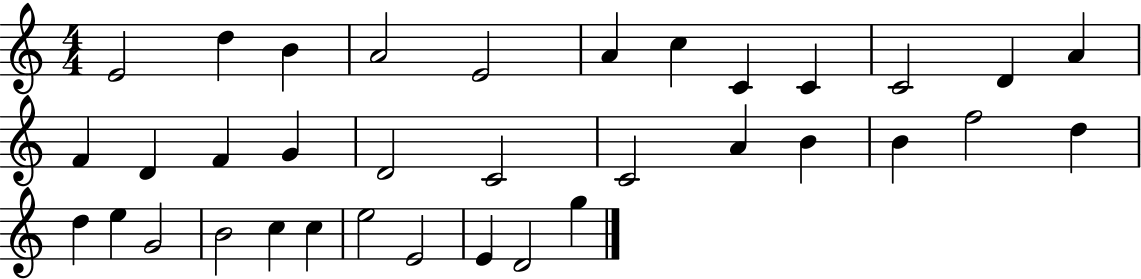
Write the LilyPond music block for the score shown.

{
  \clef treble
  \numericTimeSignature
  \time 4/4
  \key c \major
  e'2 d''4 b'4 | a'2 e'2 | a'4 c''4 c'4 c'4 | c'2 d'4 a'4 | \break f'4 d'4 f'4 g'4 | d'2 c'2 | c'2 a'4 b'4 | b'4 f''2 d''4 | \break d''4 e''4 g'2 | b'2 c''4 c''4 | e''2 e'2 | e'4 d'2 g''4 | \break \bar "|."
}